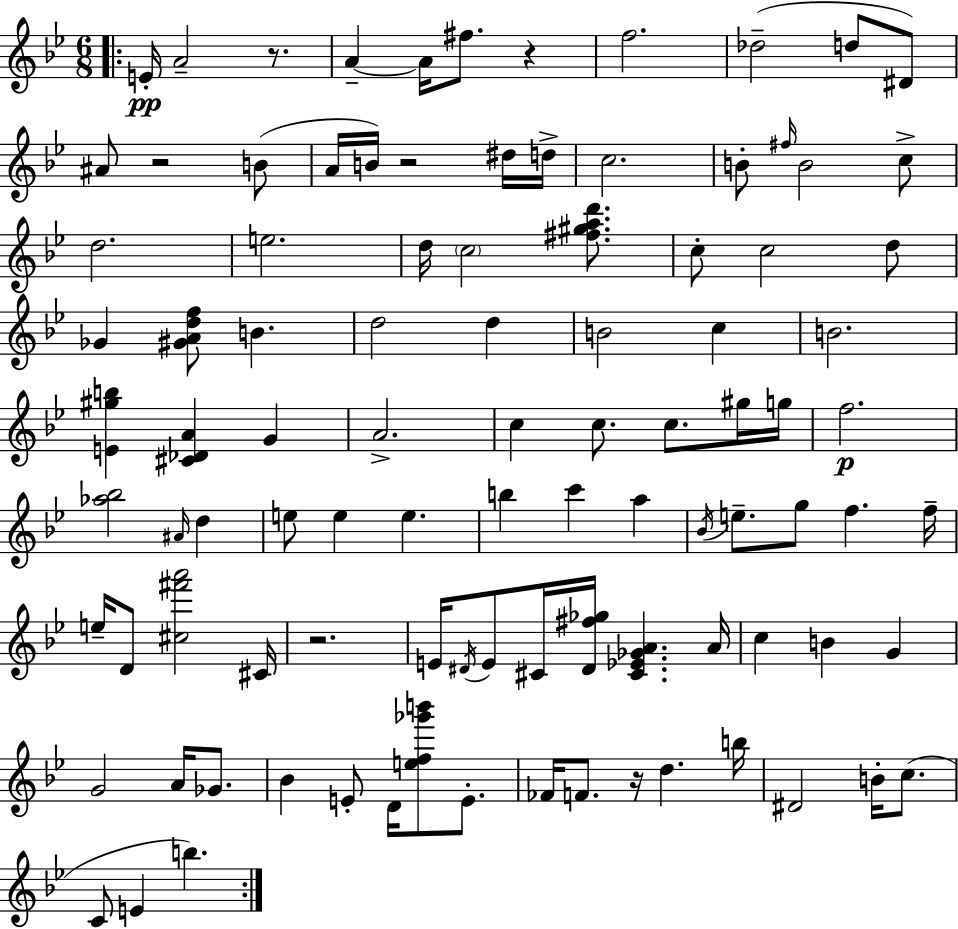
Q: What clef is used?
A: treble